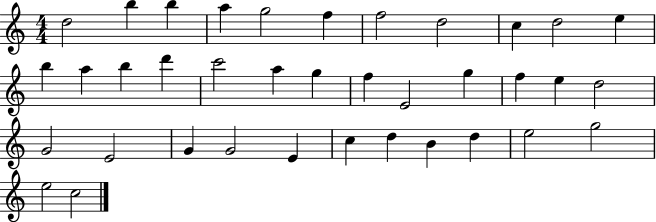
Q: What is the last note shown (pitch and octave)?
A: C5